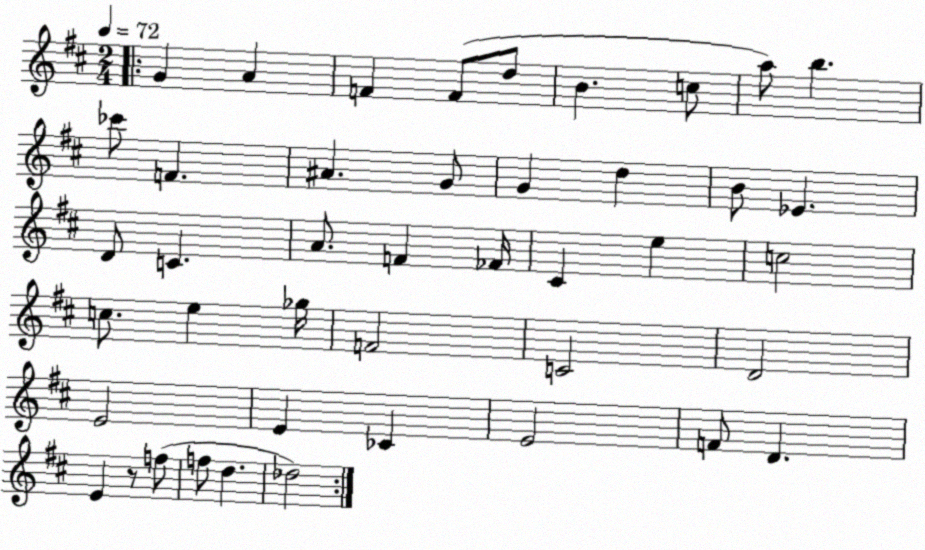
X:1
T:
M:2/4
L:1/8
Q:1/4=72
K:D
|: G2 A2 | =F2 (=F d | B3 =c | a) b3 |
_c' =F3 | ^A3 G | G2 d2 | B _E3 |
D =C3 | A3/2 =F2 _F/2 | C2 e2 | =c4 |
=c3/2 e2 _g/2 | =F4 | =C4 | D4 |
E4 | E2 _C2 | E4 | =F D3 |
E2 z (=f | =f d3 | _d4) :|